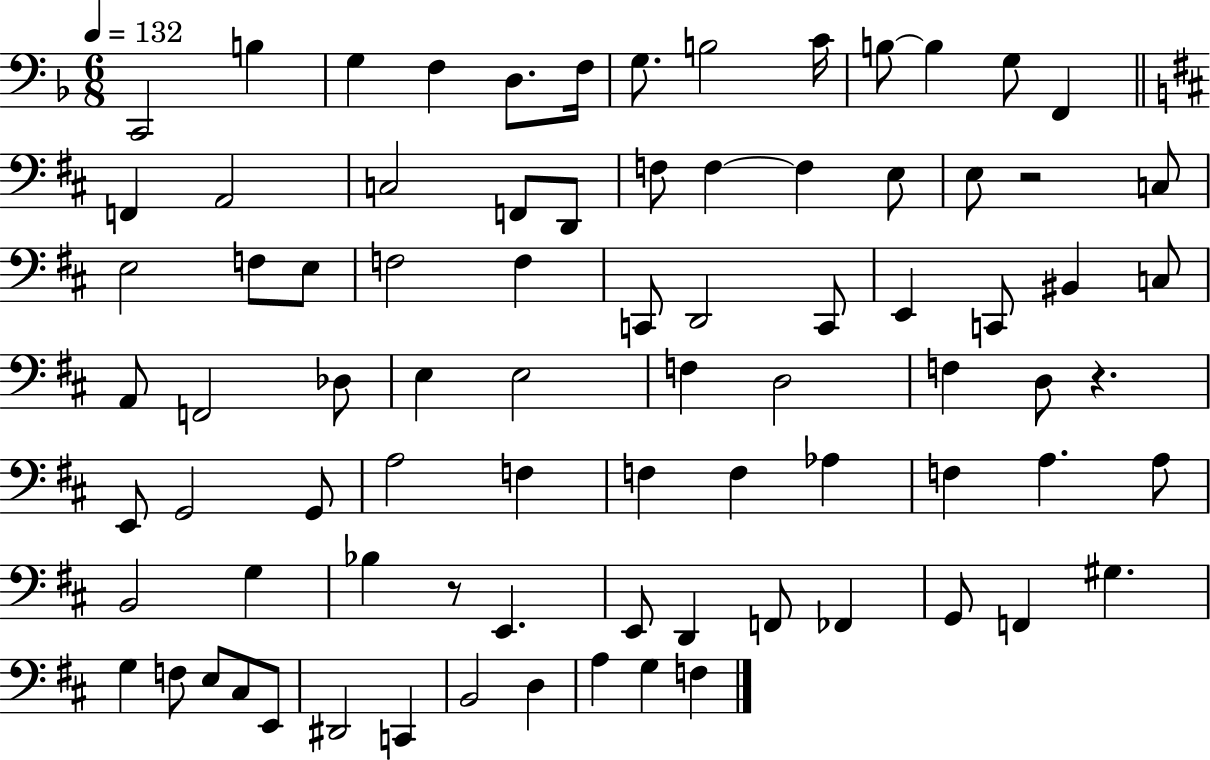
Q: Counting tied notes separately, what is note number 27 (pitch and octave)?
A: E3